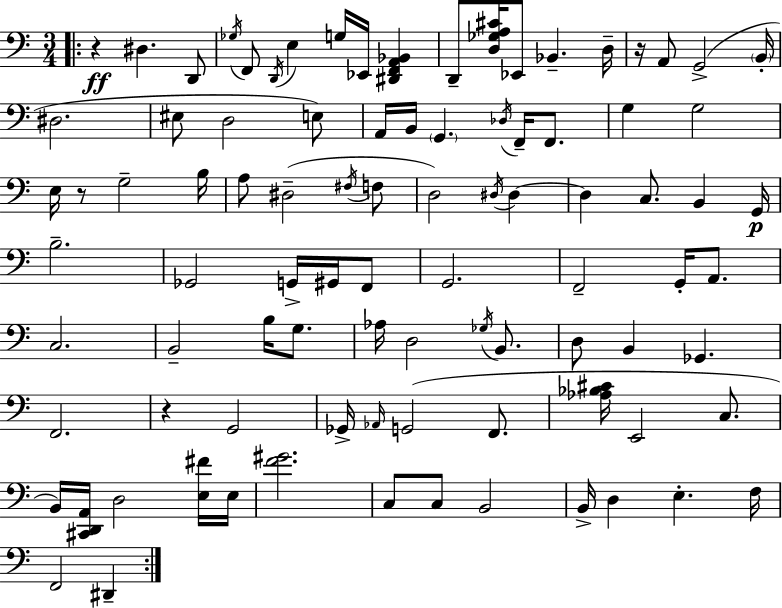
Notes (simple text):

R/q D#3/q. D2/e {Gb3/s} F2/e {D2/s} E3/q G3/s Eb2/s [D#2,F2,A2,Bb2]/q D2/e [D3,Gb3,A3,C#4]/s Eb2/e Bb2/q. D3/s R/s A2/e G2/h B2/s D#3/h. E#3/e D3/h E3/e A2/s B2/s G2/q. {Db3/s} F2/s F2/e. G3/q G3/h E3/s R/e G3/h B3/s A3/e D#3/h {F#3/s} F3/e D3/h {D#3/s} D#3/q D#3/q C3/e. B2/q G2/s B3/h. Gb2/h G2/s G#2/s F2/e G2/h. F2/h G2/s A2/e. C3/h. B2/h B3/s G3/e. Ab3/s D3/h {Gb3/s} B2/e. D3/e B2/q Gb2/q. F2/h. R/q G2/h Gb2/s {Ab2/s} G2/h F2/e. [Ab3,Bb3,C#4]/s E2/h C3/e. B2/s [C#2,D2,A2]/s D3/h [E3,F#4]/s E3/s [F4,G#4]/h. C3/e C3/e B2/h B2/s D3/q E3/q. F3/s F2/h D#2/q